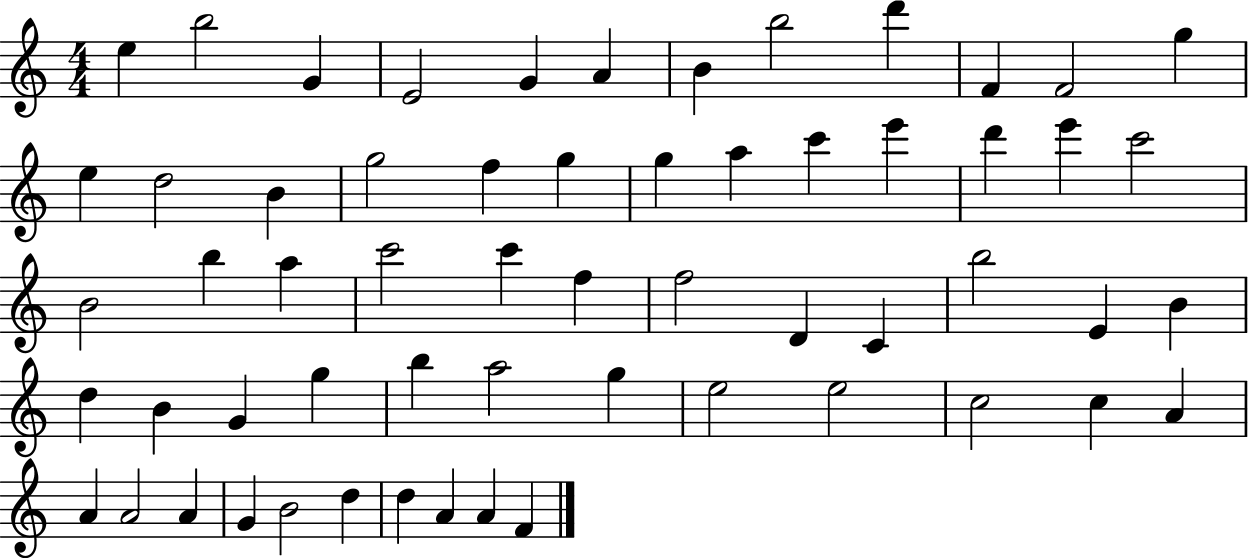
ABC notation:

X:1
T:
M:4/4
L:1/8
K:C
e2 b4 G2 | E4 G2 A2 | B2 b4 d'2 | F2 F4 g2 |
e2 d4 B2 | g4 f2 g2 | g2 a2 c'2 e'2 | d'2 e'2 c'4 |
B4 b2 a2 | c'4 c'2 f2 | f4 D2 C2 | b4 E2 B2 |
d2 B2 G2 g2 | b2 a4 g2 | e4 e4 | c4 c2 A2 |
A2 A4 A2 | G2 B4 d2 | d2 A2 A2 F2 |]